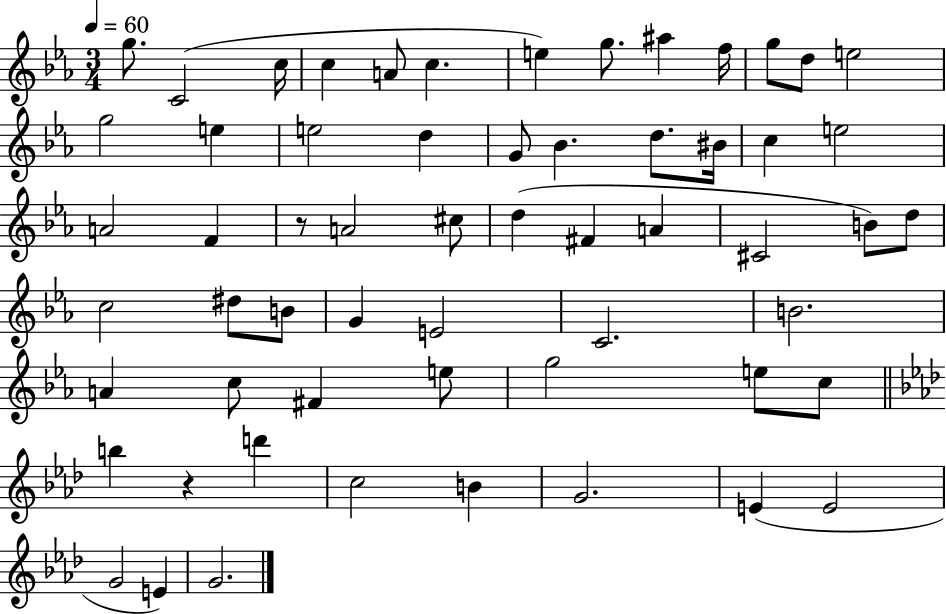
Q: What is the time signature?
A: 3/4